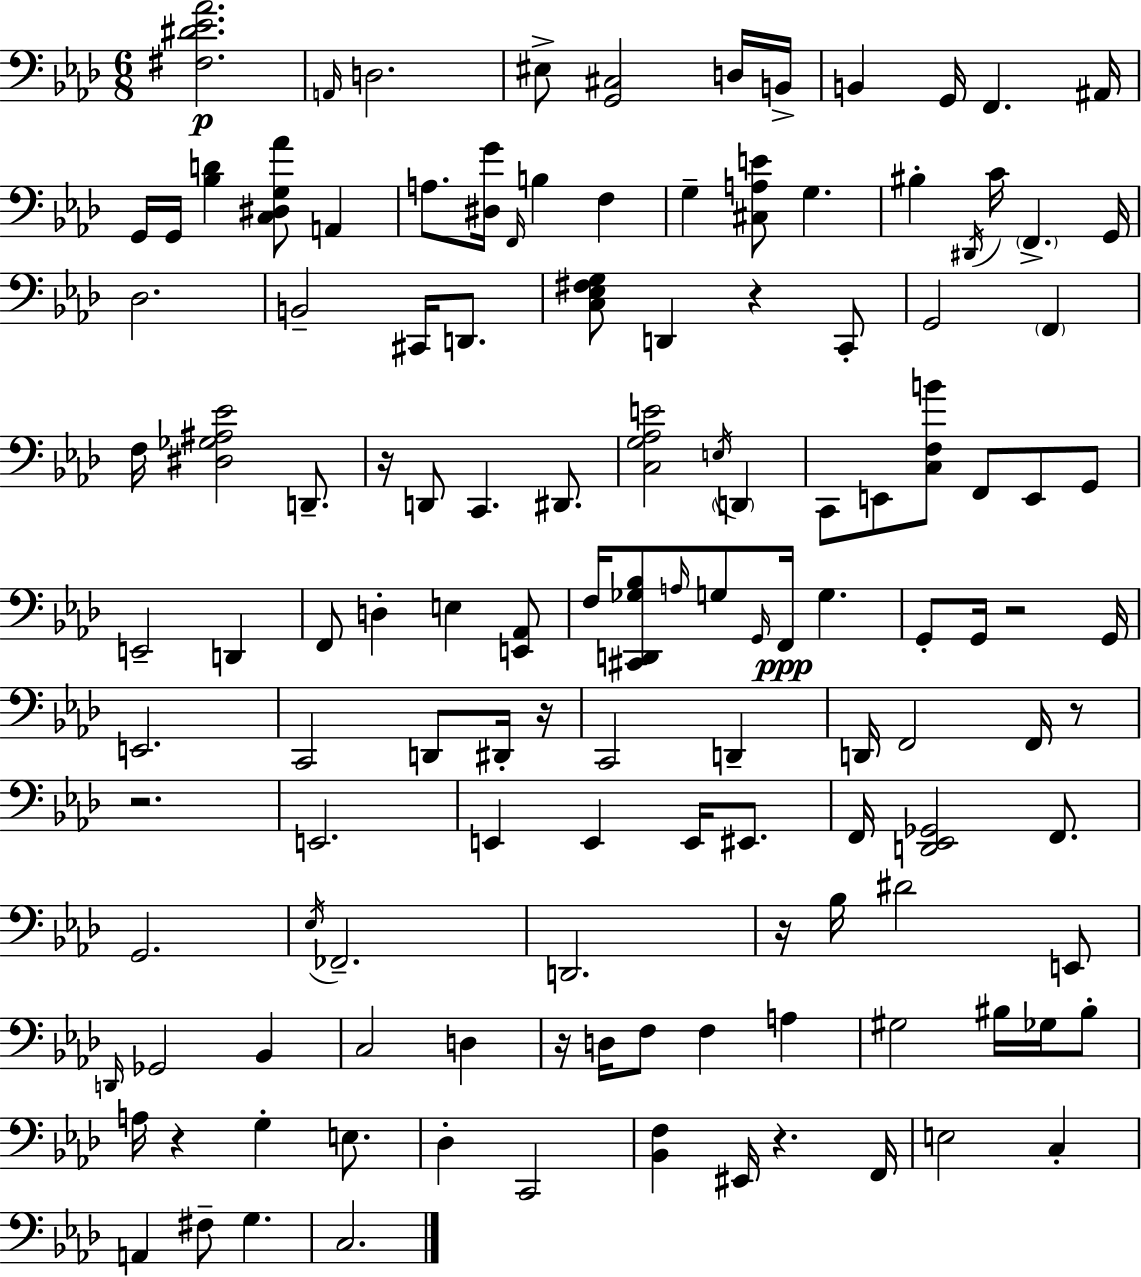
{
  \clef bass
  \numericTimeSignature
  \time 6/8
  \key aes \major
  <fis dis' ees' aes'>2.\p | \grace { a,16 } d2. | eis8-> <g, cis>2 d16 b,16-> | b,4 g,16 f,4. ais,16 | \break g,16 g,16 <bes d'>4 <c dis g aes'>8 a,4 | a8. <dis g'>16 \grace { f,16 } b4 f4 | g4-- <cis a e'>8 g4. | bis4-. \acciaccatura { dis,16 } c'16 \parenthesize f,4.-> g,16 | \break des2. | b,2-- cis,16 d,8. | <c ees fis g>8 d,4 r4 c,8-. | g,2 \parenthesize f,4 | \break f16 <dis ges ais ees'>2 d,8.-- | r16 d,8 c,4. dis,8. | <c g aes e'>2 \acciaccatura { e16 } \parenthesize d,4 | c,8 e,8 <c f b'>8 f,8 e,8 g,8 | \break e,2-- d,4 | f,8 d4-. e4 <e, aes,>8 | f16 <cis, d, ges bes>8 \grace { a16 } g8 \grace { g,16 }\ppp f,16 g4. | g,8-. g,16 r2 g,16 | \break e,2. | c,2 d,8 dis,16-. r16 | c,2 d,4-- | d,16 f,2 f,16 r8 | \break r2. | e,2. | e,4 e,4 e,16 eis,8. | f,16 <d, ees, ges,>2 f,8. | \break g,2. | \acciaccatura { ees16 } fes,2.-- | d,2. | r16 bes16 dis'2 e,8 | \break \grace { d,16 } ges,2 bes,4 | c2 d4 | r16 d16 f8 f4 a4 | gis2 bis16 ges16 bis8-. | \break a16 r4 g4-. e8. | des4-. c,2 | <bes, f>4 eis,16 r4. f,16 | e2 c4-. | \break a,4 fis8-- g4. | c2. | \bar "|."
}